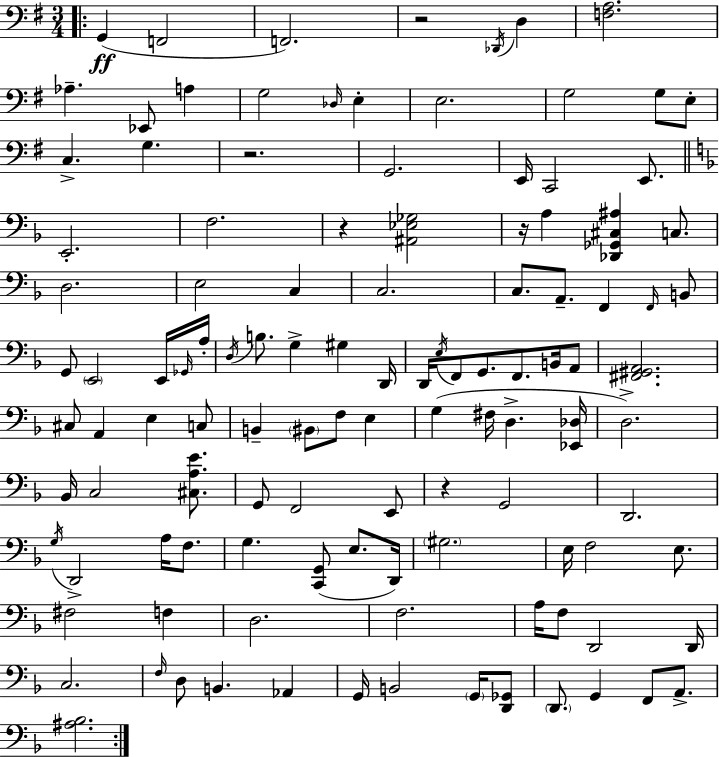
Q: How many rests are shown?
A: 5